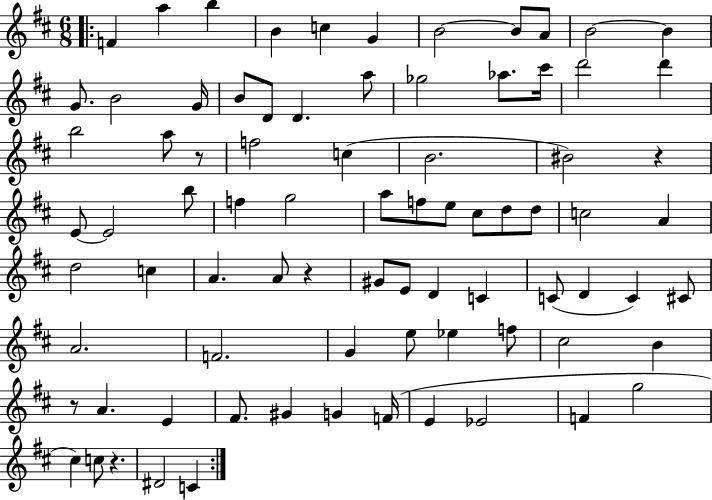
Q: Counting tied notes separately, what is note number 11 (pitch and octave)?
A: B4